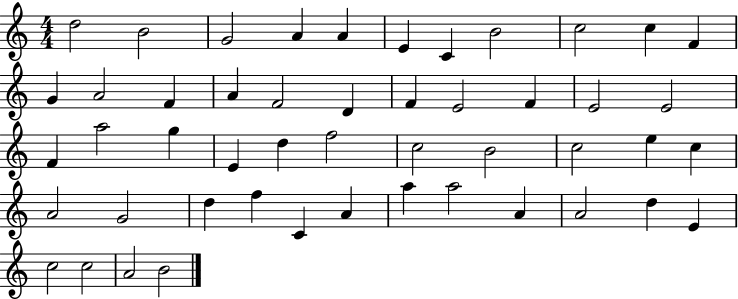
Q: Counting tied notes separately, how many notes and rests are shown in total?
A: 49